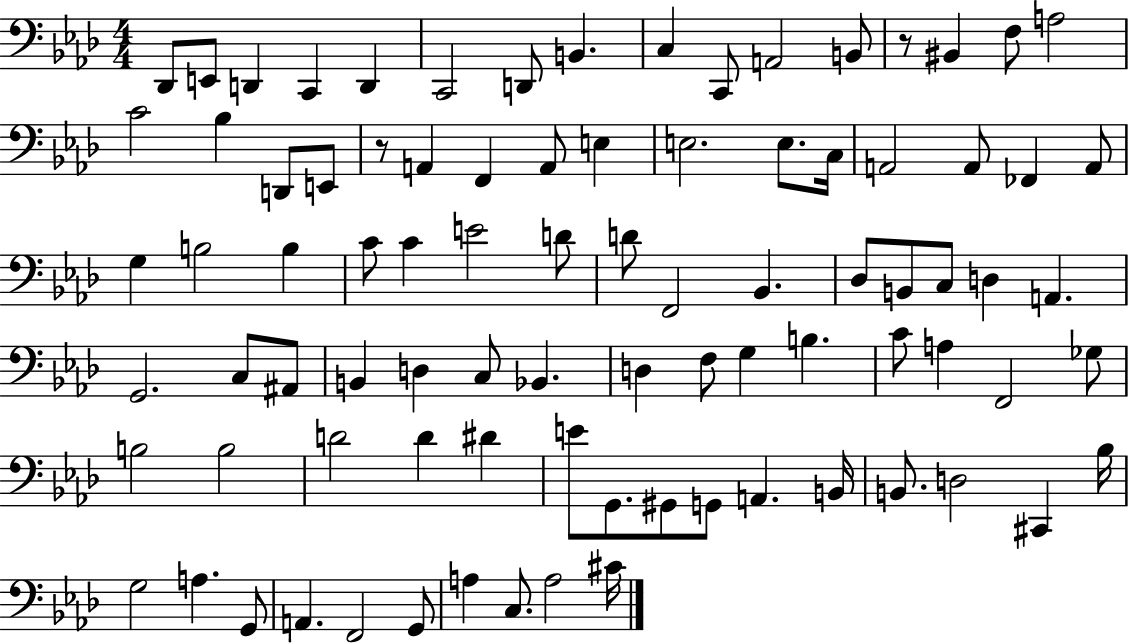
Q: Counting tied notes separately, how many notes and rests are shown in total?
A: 87